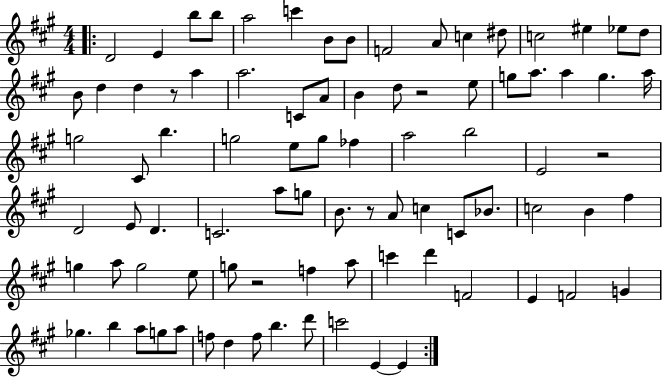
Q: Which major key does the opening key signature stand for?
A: A major